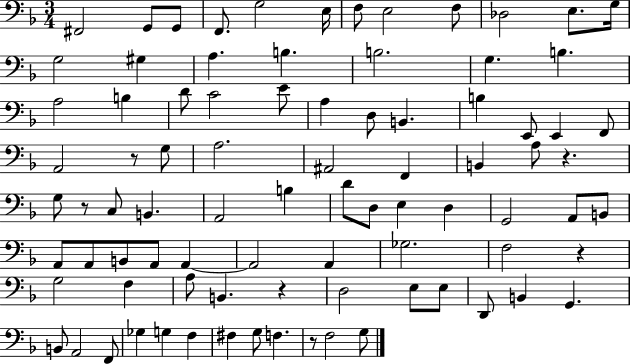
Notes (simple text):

F#2/h G2/e G2/e F2/e. G3/h E3/s F3/e E3/h F3/e Db3/h E3/e. G3/s G3/h G#3/q A3/q. B3/q. B3/h. G3/q. B3/q. A3/h B3/q D4/e C4/h E4/e A3/q D3/e B2/q. B3/q E2/e E2/q F2/e A2/h R/e G3/e A3/h. A#2/h F2/q B2/q A3/e R/q. G3/e R/e C3/e B2/q. A2/h B3/q D4/e D3/e E3/q D3/q G2/h A2/e B2/e A2/e A2/e B2/e A2/e A2/q A2/h A2/q Gb3/h. F3/h R/q G3/h F3/q A3/e B2/q. R/q D3/h E3/e E3/e D2/e B2/q G2/q. B2/e A2/h F2/e Gb3/q G3/q F3/q F#3/q G3/e F3/q. R/e F3/h G3/e